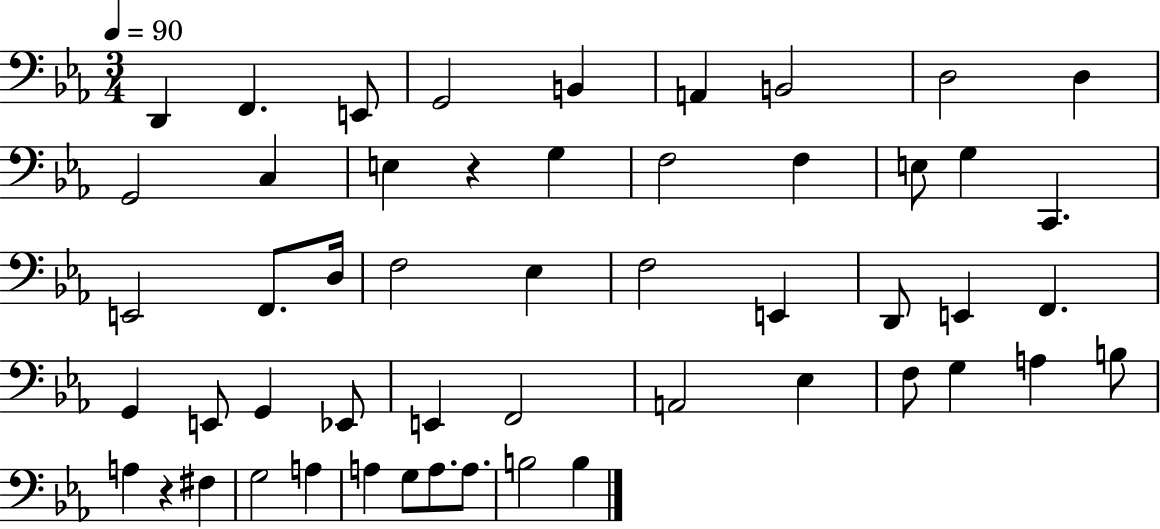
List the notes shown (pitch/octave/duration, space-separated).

D2/q F2/q. E2/e G2/h B2/q A2/q B2/h D3/h D3/q G2/h C3/q E3/q R/q G3/q F3/h F3/q E3/e G3/q C2/q. E2/h F2/e. D3/s F3/h Eb3/q F3/h E2/q D2/e E2/q F2/q. G2/q E2/e G2/q Eb2/e E2/q F2/h A2/h Eb3/q F3/e G3/q A3/q B3/e A3/q R/q F#3/q G3/h A3/q A3/q G3/e A3/e. A3/e. B3/h B3/q